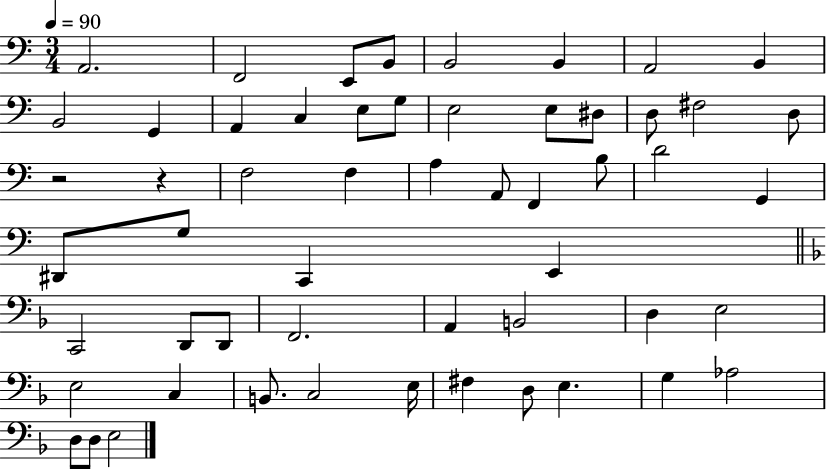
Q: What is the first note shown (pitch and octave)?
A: A2